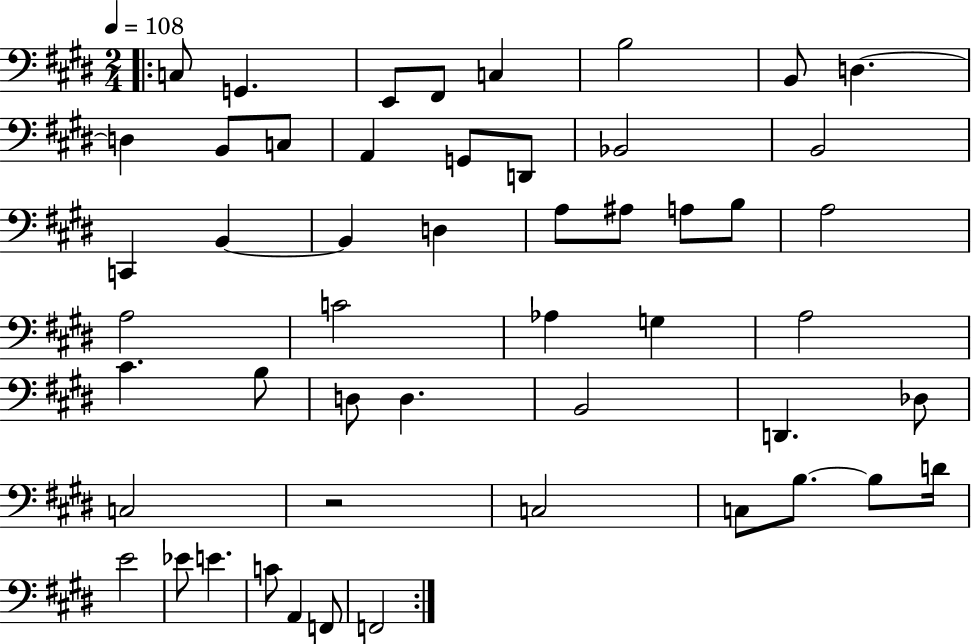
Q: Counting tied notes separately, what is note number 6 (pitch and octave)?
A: B3